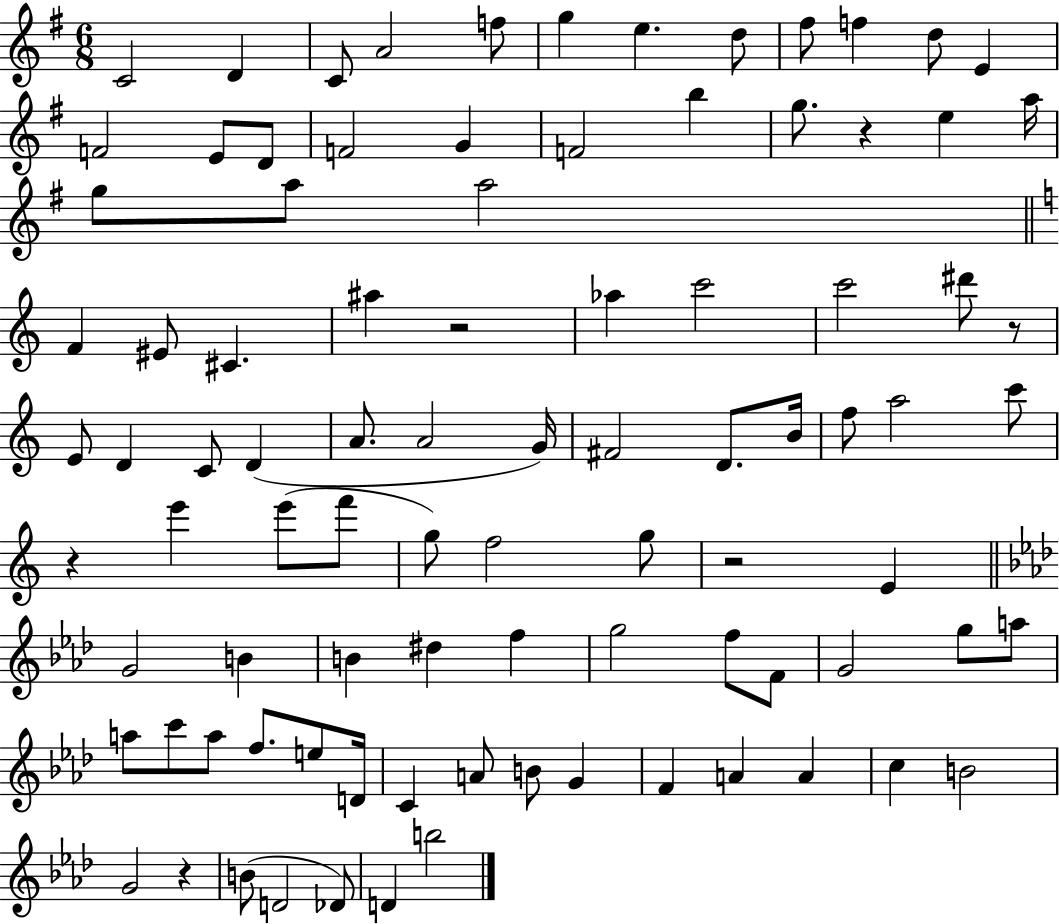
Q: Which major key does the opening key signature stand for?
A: G major